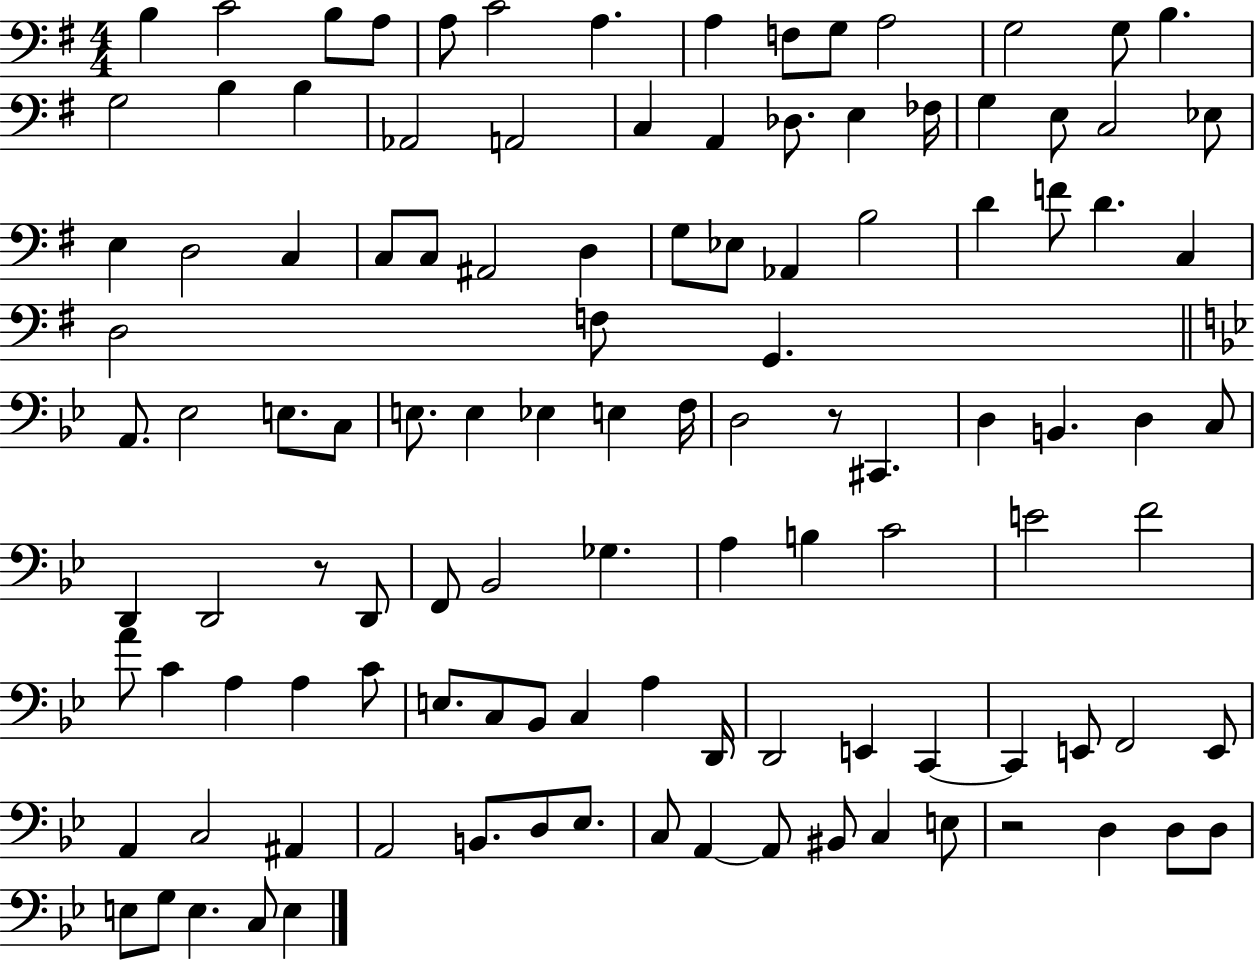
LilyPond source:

{
  \clef bass
  \numericTimeSignature
  \time 4/4
  \key g \major
  b4 c'2 b8 a8 | a8 c'2 a4. | a4 f8 g8 a2 | g2 g8 b4. | \break g2 b4 b4 | aes,2 a,2 | c4 a,4 des8. e4 fes16 | g4 e8 c2 ees8 | \break e4 d2 c4 | c8 c8 ais,2 d4 | g8 ees8 aes,4 b2 | d'4 f'8 d'4. c4 | \break d2 f8 g,4. | \bar "||" \break \key g \minor a,8. ees2 e8. c8 | e8. e4 ees4 e4 f16 | d2 r8 cis,4. | d4 b,4. d4 c8 | \break d,4 d,2 r8 d,8 | f,8 bes,2 ges4. | a4 b4 c'2 | e'2 f'2 | \break a'8 c'4 a4 a4 c'8 | e8. c8 bes,8 c4 a4 d,16 | d,2 e,4 c,4~ | c,4 e,8 f,2 e,8 | \break a,4 c2 ais,4 | a,2 b,8. d8 ees8. | c8 a,4~ a,8 bis,8 c4 e8 | r2 d4 d8 d8 | \break e8 g8 e4. c8 e4 | \bar "|."
}